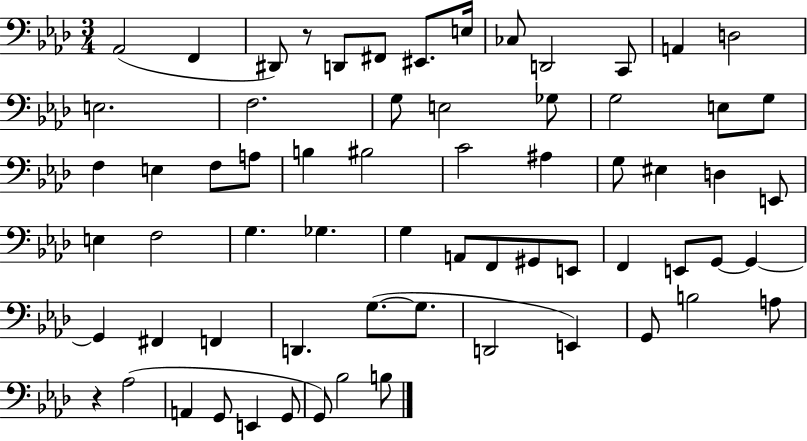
Ab2/h F2/q D#2/e R/e D2/e F#2/e E#2/e. E3/s Cb3/e D2/h C2/e A2/q D3/h E3/h. F3/h. G3/e E3/h Gb3/e G3/h E3/e G3/e F3/q E3/q F3/e A3/e B3/q B#3/h C4/h A#3/q G3/e E#3/q D3/q E2/e E3/q F3/h G3/q. Gb3/q. G3/q A2/e F2/e G#2/e E2/e F2/q E2/e G2/e G2/q G2/q F#2/q F2/q D2/q. G3/e. G3/e. D2/h E2/q G2/e B3/h A3/e R/q Ab3/h A2/q G2/e E2/q G2/e G2/e Bb3/h B3/e